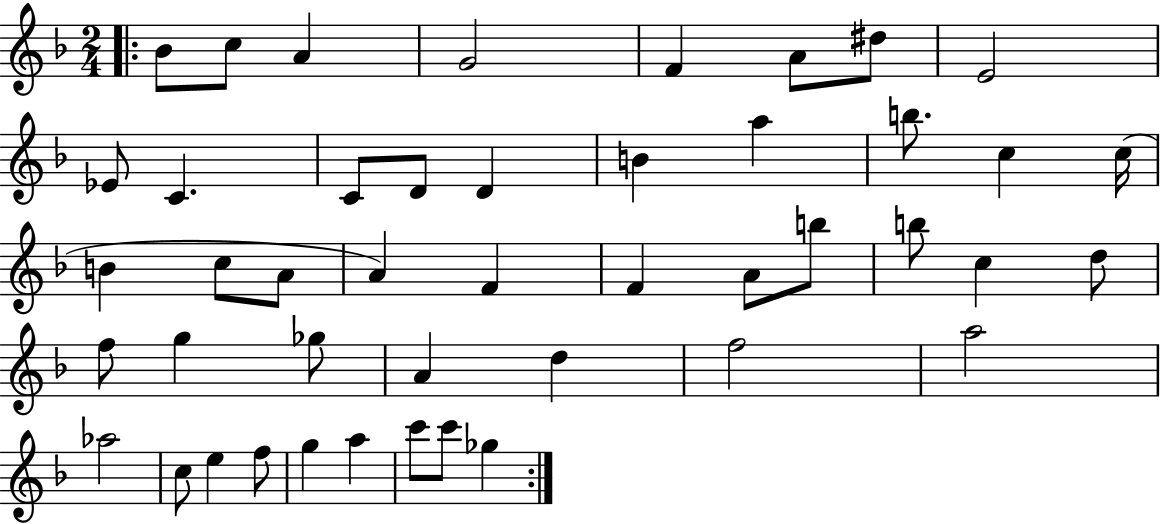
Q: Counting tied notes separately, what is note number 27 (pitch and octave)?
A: B5